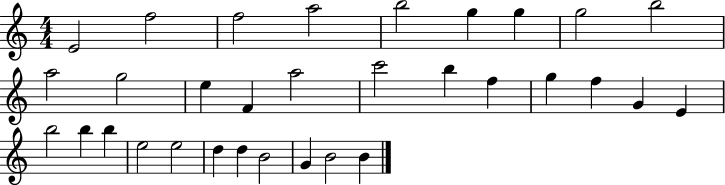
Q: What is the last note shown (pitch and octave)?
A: B4